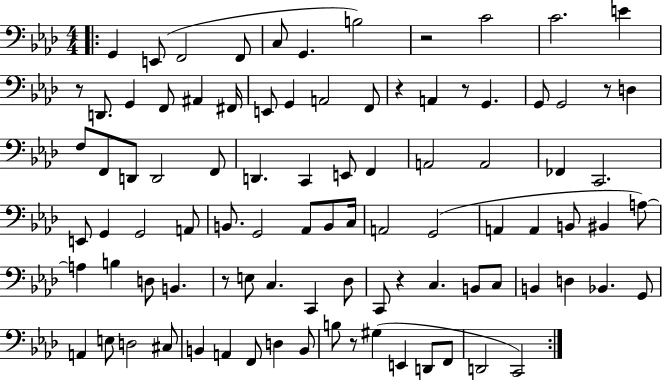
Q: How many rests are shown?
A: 8